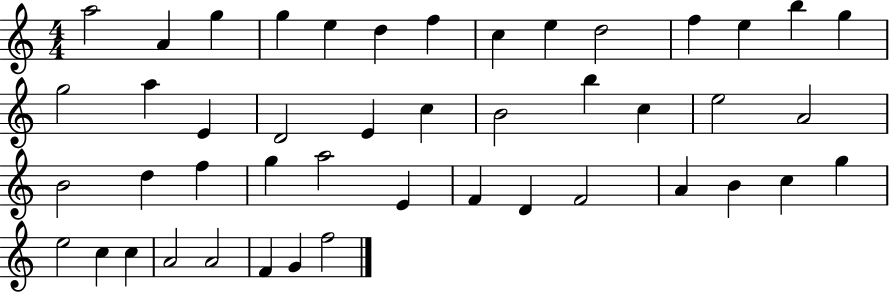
A5/h A4/q G5/q G5/q E5/q D5/q F5/q C5/q E5/q D5/h F5/q E5/q B5/q G5/q G5/h A5/q E4/q D4/h E4/q C5/q B4/h B5/q C5/q E5/h A4/h B4/h D5/q F5/q G5/q A5/h E4/q F4/q D4/q F4/h A4/q B4/q C5/q G5/q E5/h C5/q C5/q A4/h A4/h F4/q G4/q F5/h